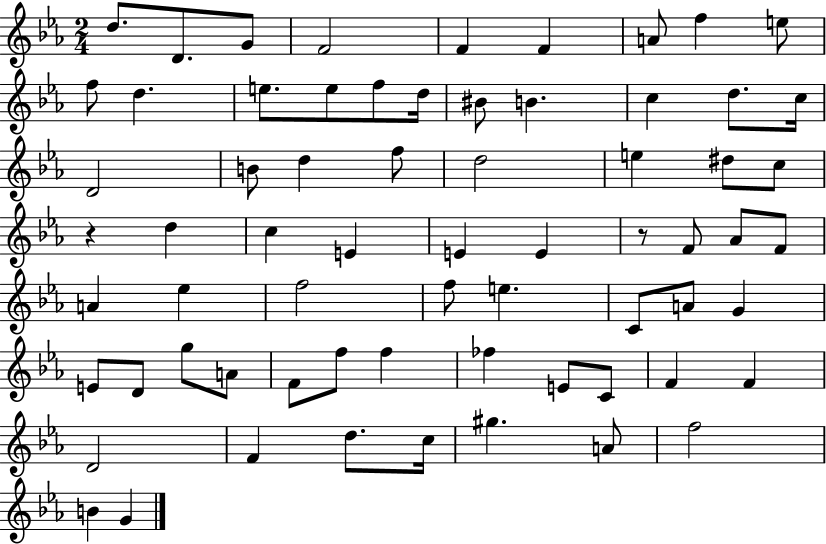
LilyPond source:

{
  \clef treble
  \numericTimeSignature
  \time 2/4
  \key ees \major
  d''8. d'8. g'8 | f'2 | f'4 f'4 | a'8 f''4 e''8 | \break f''8 d''4. | e''8. e''8 f''8 d''16 | bis'8 b'4. | c''4 d''8. c''16 | \break d'2 | b'8 d''4 f''8 | d''2 | e''4 dis''8 c''8 | \break r4 d''4 | c''4 e'4 | e'4 e'4 | r8 f'8 aes'8 f'8 | \break a'4 ees''4 | f''2 | f''8 e''4. | c'8 a'8 g'4 | \break e'8 d'8 g''8 a'8 | f'8 f''8 f''4 | fes''4 e'8 c'8 | f'4 f'4 | \break d'2 | f'4 d''8. c''16 | gis''4. a'8 | f''2 | \break b'4 g'4 | \bar "|."
}